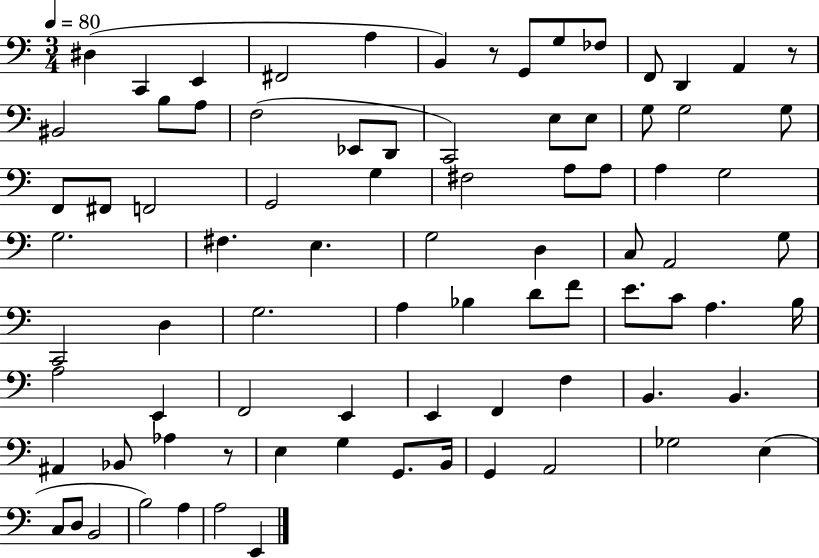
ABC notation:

X:1
T:
M:3/4
L:1/8
Q:1/4=80
K:C clef=bass
(^D,2 C,,2 E,,2 | ^F,,4 A,2 | B,,2) z G,, G, _F, | F,, D,,2 A,,2 z |
^B,,4 =B, A, | (F,4 _E,, D,, | C,,4) E, E, | G, G,4 G, |
F,, ^F,, =F,,4 | G,,4 G,2 | ^F,4 A, A, | A,2 G,4 |
G,6 | ^F,3 E,3 | G,4 D,2 | C, A,,4 G, |
C,,4 D,2 | G,6 | A,2 _B,2 D F | E3/2 C A,3 B,/2 |
A,4 E,,2 | F,,4 E,,2 | E,,2 F,,2 F,2 | B,,3 B,,3 |
^A,,2 _B,, _A,2 z | E,2 G,2 G,,3/2 B,,/2 | G,,2 A,,4 | _G,4 (E,2 |
C, D, B,,4 | B,4) A,2 | A,4 E,,2 |]